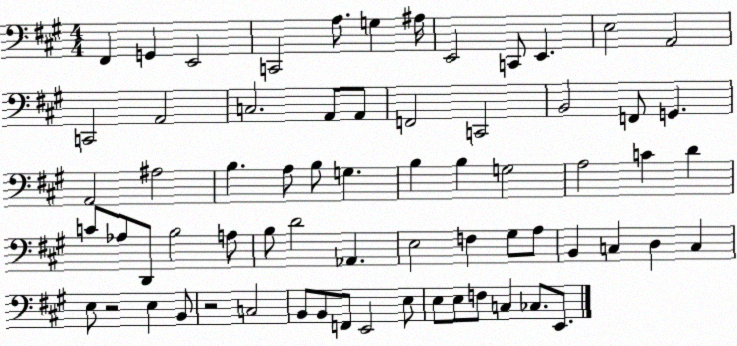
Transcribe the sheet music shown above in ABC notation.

X:1
T:
M:4/4
L:1/8
K:A clef=bass
F,,2 =G,,2 E,,4 | =C,,4 A,3/2 =G,2 ^A,/2 | E,,4 =C,, E,,3 | E,4 A,,4 |
=C,,4 A,,4 | =C,6 A,, A,, | =F,,4 =C,,4 | B,,4 =F,, =G,,3 |
A,,4 ^A,4 | B,3 A, B, =G,3 | B,2 B,2 =G,4 | A,4 =C2 D2 |
=C _A, D,, B,4 =A, | B, D4 _A,,3 | E,4 =F,2 G, A, | B,,2 =C,2 D,2 =C,2 |
E, z4 E,2 B,, | z4 =C,4 | B,, B,, =F,, E,,4 E, | E, E, =F, =C,2 _C,3/2 E,,3/2 |]